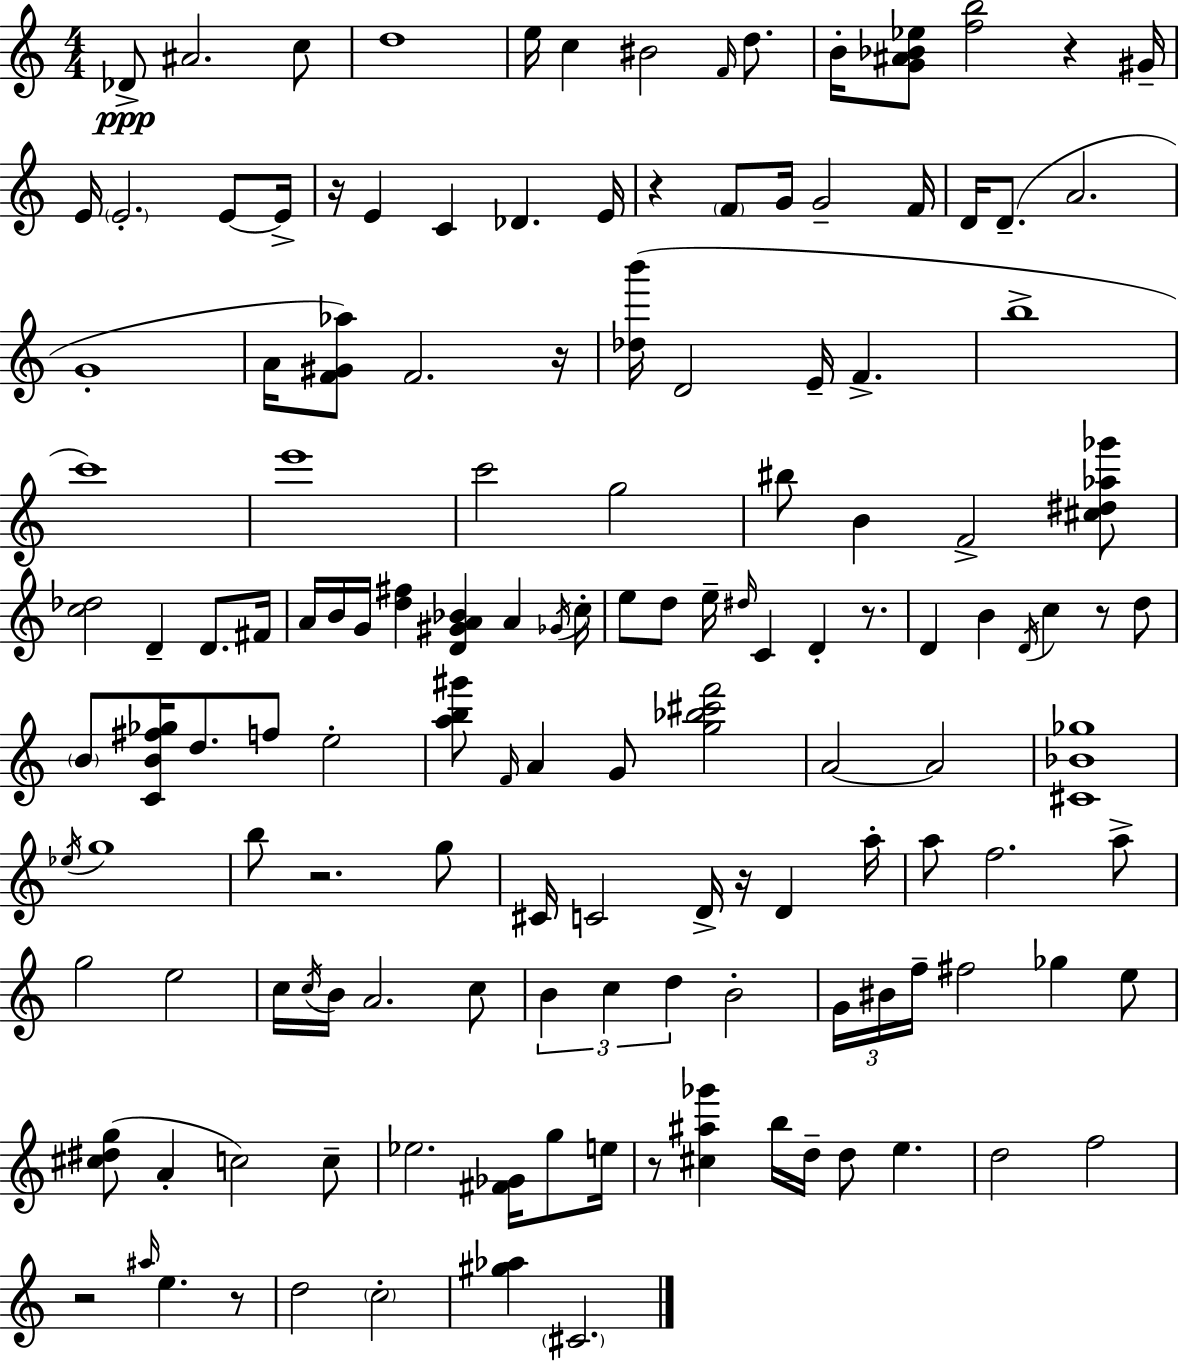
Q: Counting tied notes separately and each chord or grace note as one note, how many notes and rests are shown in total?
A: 142